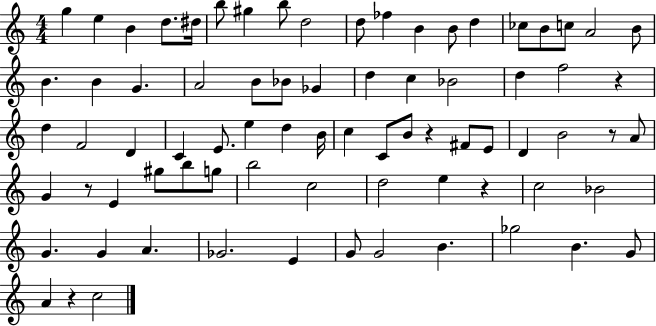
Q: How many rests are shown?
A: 6